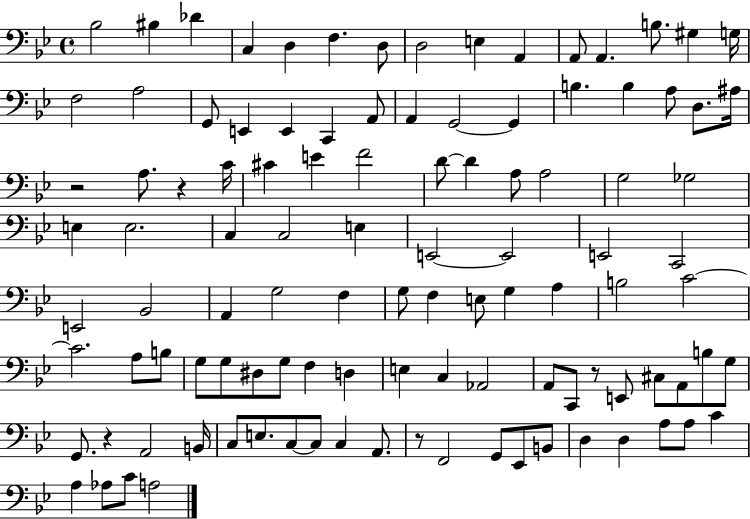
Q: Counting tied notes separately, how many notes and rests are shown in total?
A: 108